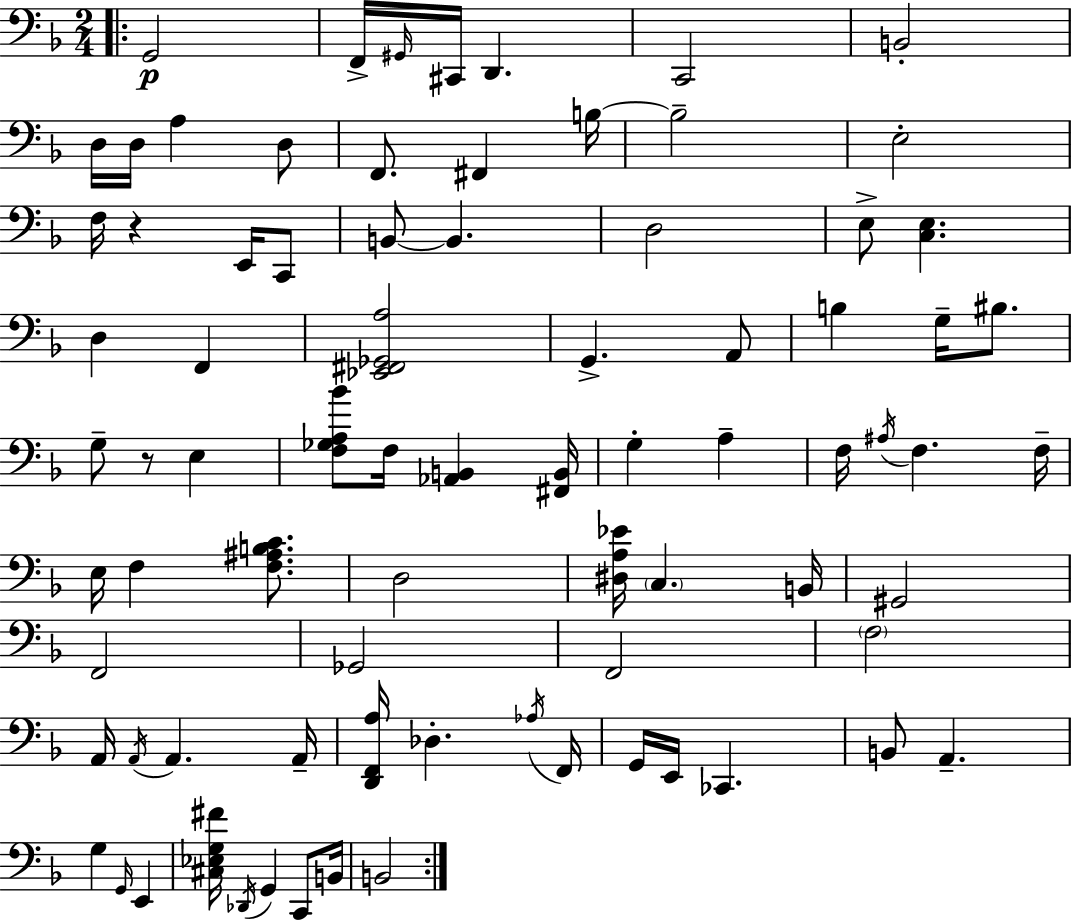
G2/h F2/s {G#2/s} C#2/s D2/q. C2/h B2/h D3/s D3/s A3/q D3/e F2/e. F#2/q B3/s B3/h E3/h F3/s R/q E2/s C2/e B2/e B2/q. D3/h E3/e [C3,E3]/q. D3/q F2/q [Eb2,F#2,Gb2,A3]/h G2/q. A2/e B3/q G3/s B#3/e. G3/e R/e E3/q [F3,Gb3,A3,Bb4]/e F3/s [Ab2,B2]/q [F#2,B2]/s G3/q A3/q F3/s {A#3/s} F3/q. F3/s E3/s F3/q [F3,A#3,B3,C4]/e. D3/h [D#3,A3,Eb4]/s C3/q. B2/s G#2/h F2/h Gb2/h F2/h F3/h A2/s {A2/s} A2/q. A2/s [D2,F2,A3]/s Db3/q. {Ab3/s} F2/s G2/s E2/s Cb2/q. B2/e A2/q. G3/q {G2/s} E2/q [C#3,Eb3,G3,F#4]/s {Db2/s} G2/q C2/e B2/s B2/h